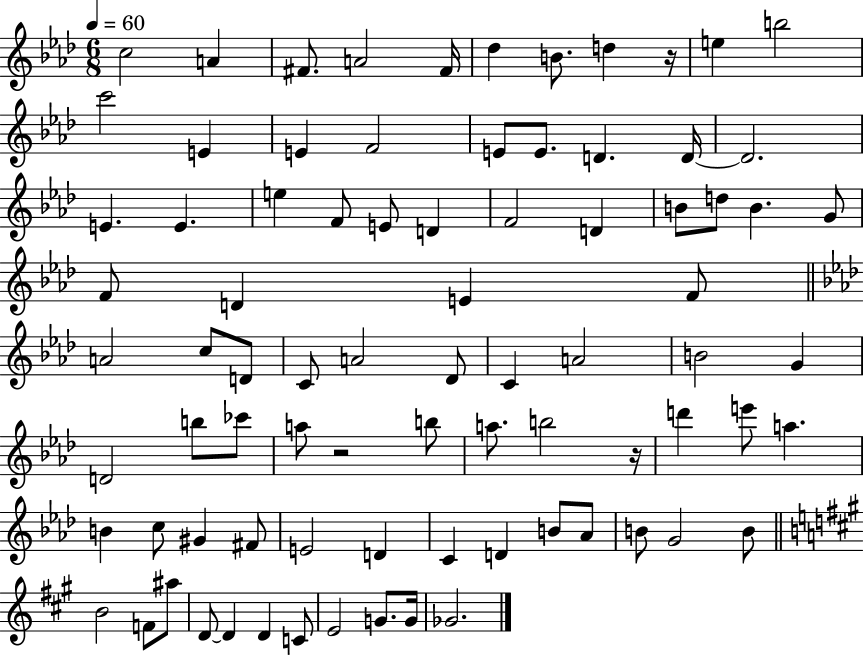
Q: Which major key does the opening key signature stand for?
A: Ab major